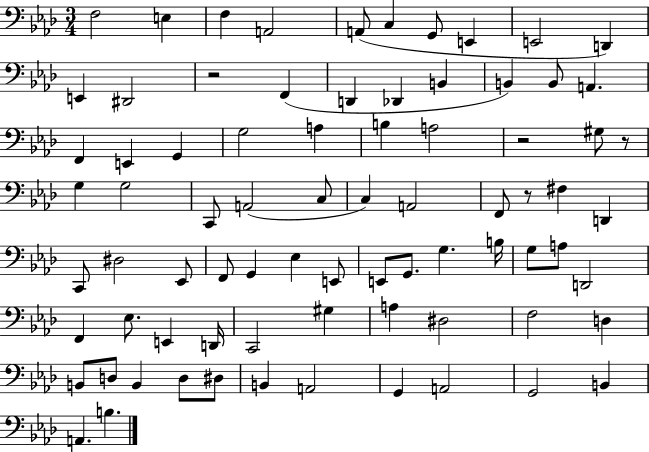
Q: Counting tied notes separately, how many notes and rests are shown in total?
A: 78